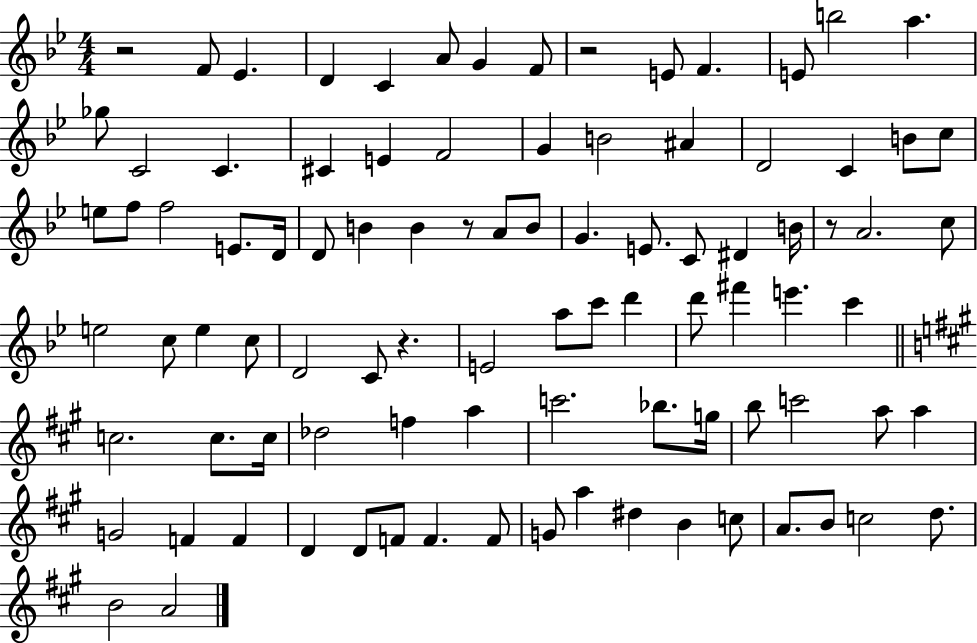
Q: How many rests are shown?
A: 5